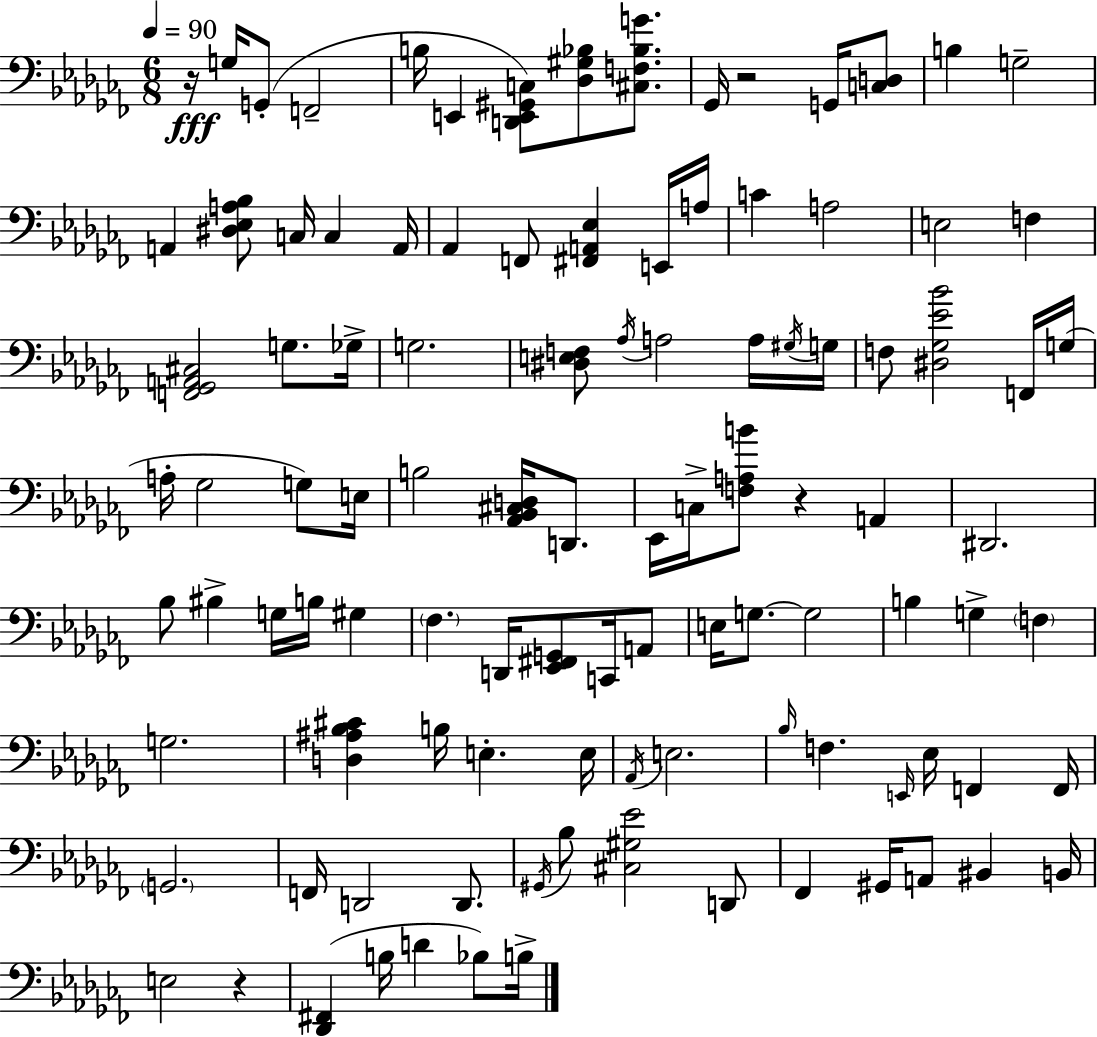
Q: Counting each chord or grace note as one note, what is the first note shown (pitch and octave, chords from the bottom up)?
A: G3